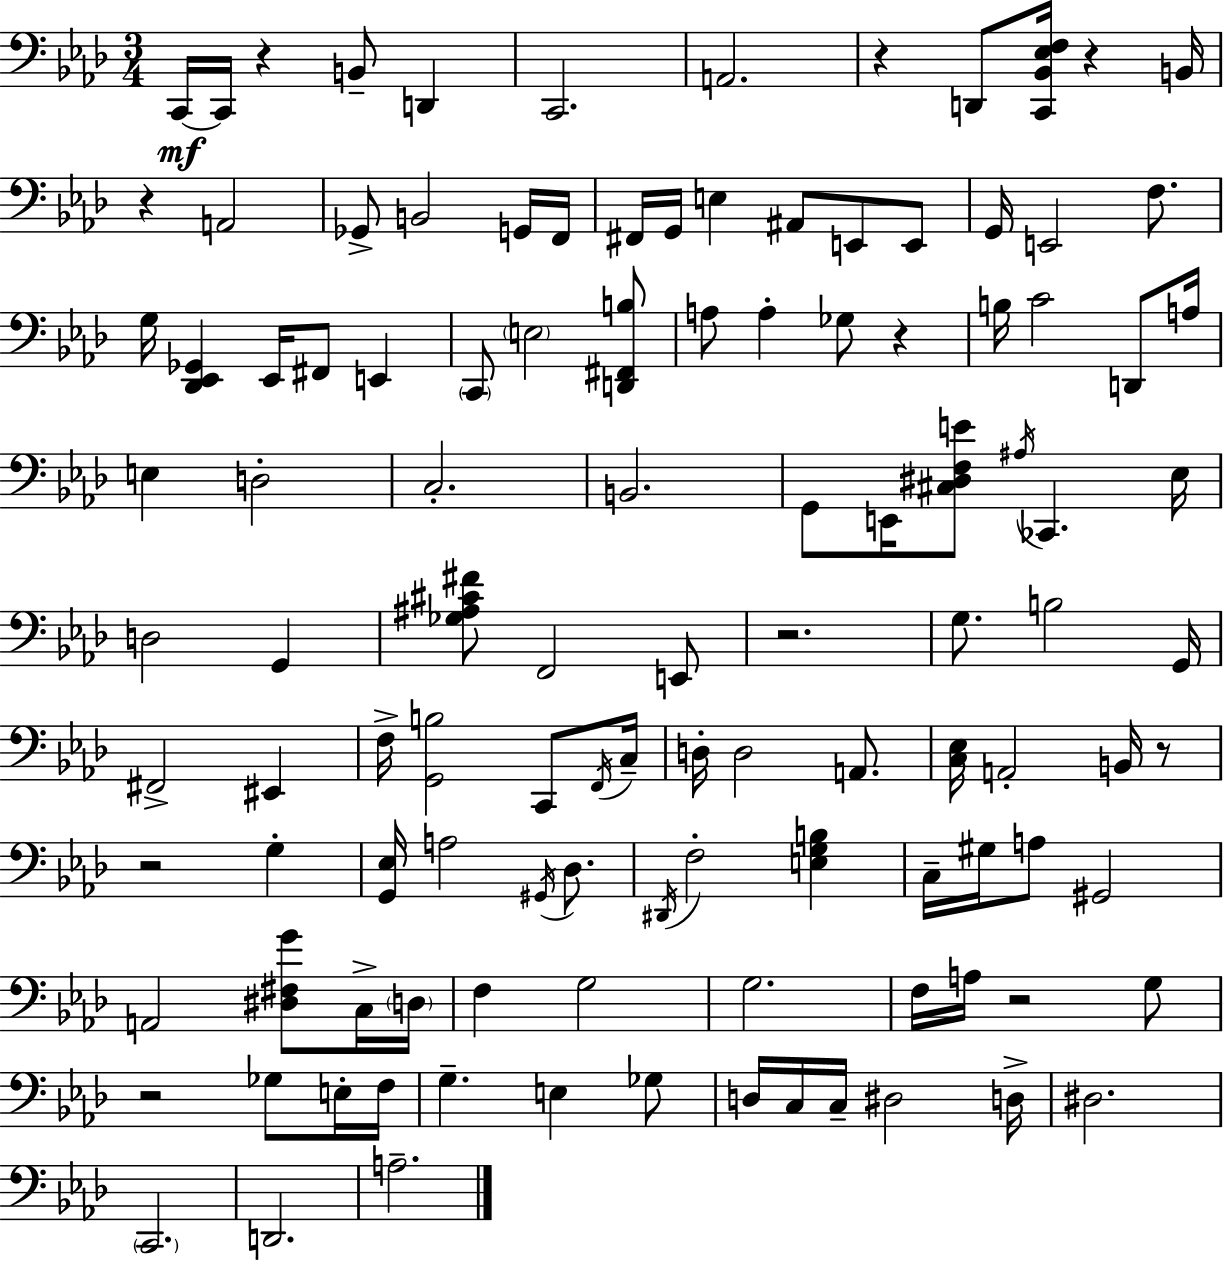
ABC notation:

X:1
T:
M:3/4
L:1/8
K:Ab clef=bass
!mf!C,,/2- C,,/2 z2 !tenuto!=B,, =D,,2 | C,,6 | =A,,6 | z2 =D,, [C,,B,,E,F,]/2 z2 =B,,/2 |
z2 =A,,4 | !accent!_G,, =B,,4 =G,,/2 F,,/2 | ^F,,/2 G,,/2 =E,2 ^A,, =E,, =E,, | G,,/2 =E,,4 F,3/2 |
G,/2 [D,,E,,_G,,]2 E,,/2 ^F,, =E,,2 | C,, =E,4 [=D,,^F,,=B,] | =A, .=A,2 _G, z2 | =B,/2 C4 =D,, =A,/2 |
=E,2 .=D,4 | .C,6 | =B,,6 | G,, =E,,/2 [^C,^D,F,=E] {/^A,/2} _C,,3 _E,/2 |
=D,4 G,,2 | [_G,^A,^C^F] =F,,4 =E,, | z6 | G,3/2 =B,4 G,,/2 |
!accent!^F,,4 ^E,,2 | !accent!F,/2 [G,,=B,]4 C,, {/F,,/2} !tenuto!C,/2 | .=D,/2 =D,4 =A,,3/2 | [C,E,]/2 .=A,,4 =B,,/2 z |
z4 .G,2 | [G,,E,]/2 =A,4 {/^G,,/2} D,3/2 | {/^D,,/2} .F,4 [=E,G,=B,]2 | !tenuto!C,/2 ^G,/2 =A, ^G,,4 |
=A,,4 [^D,^F,G] !accent!C,/2 =D,/2 | F,2 G,4 | G,6 | F,/2 =A,/2 z4 G, |
z4 _G, .=E,/2 F,/2 | !tenuto!G,3 =E,2 _G, | =D,/2 C,/2 !tenuto!C,/2 ^D,4 !accent!=D,/2 | ^D,6 |
C,,6 | =D,,6 | !tenuto!=A,6 |]